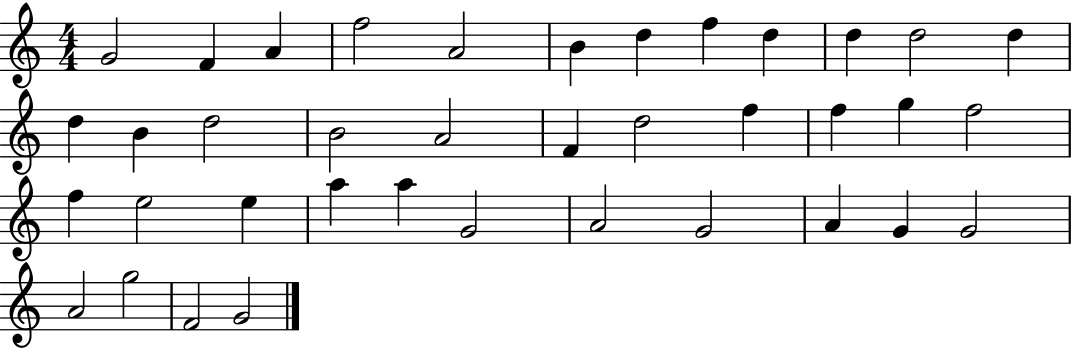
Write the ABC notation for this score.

X:1
T:
M:4/4
L:1/8
K:C
G4 F2 A2 | f4 A4 | B2 d2 f2 d2 | d2 d4 d2 |
d2 B2 d4 | B4 A4 | F2 d4 f2 | f2 g2 f4 |
f2 e4 e2 | a2 a2 G4 | A4 G4 | A2 G2 G4 |
A4 g4 | F4 G4 |]